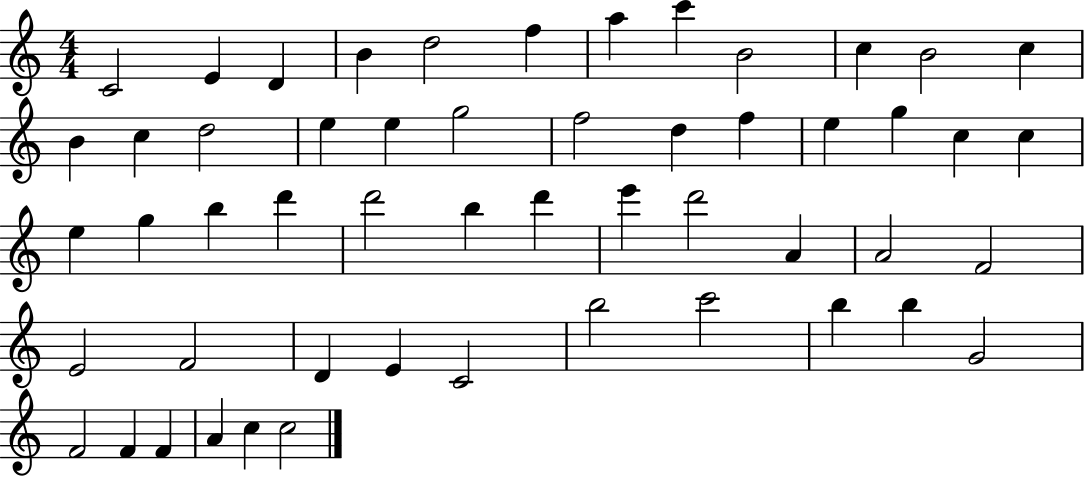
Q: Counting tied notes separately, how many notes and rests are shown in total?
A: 53